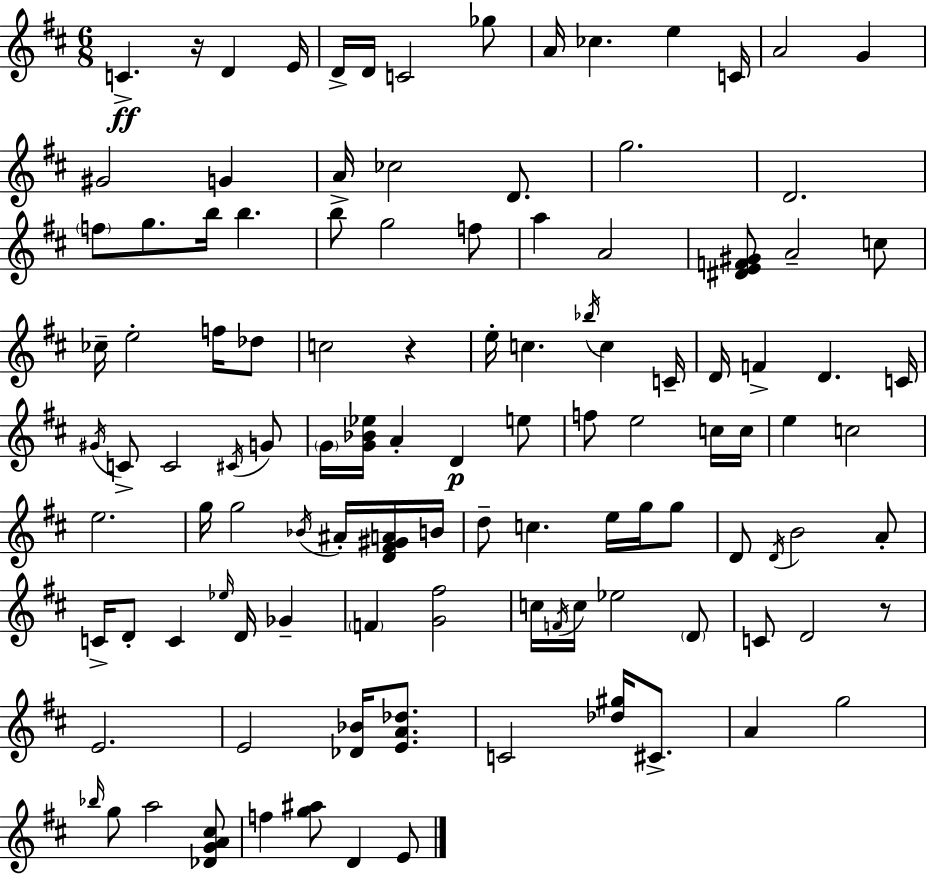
X:1
T:
M:6/8
L:1/8
K:D
!ff!!accent!=C3 z/2 D2 E/2 | !accent!D/2 D/2 =C4 _g | A/2 _c3 e2 =C/2 | A4 G2 |
^G4 =G2 | !accent!A/2 _c4 D3/2 | g6 | D6 |
=f g3/2 b/2 b3 | b g4 =f | a2 A4 | [^DE=F^G] !tenuto!A4 =c |
!tenuto!_c/2 .e4 =f/2 _d | =c4 z2 | .e/2 =c3 {/_b/2} =c2 !tenuto!=C/2 | D/2 !accent!=F2 D3 =C/2 |
{/^G/2} !accent!=C =C4 {/^C/2} =G | G/2 [G_B_e]/2 .A2 !p!D2 =e | =f e4 =c/2 =c/2 | e2 =c4 |
e6 | g/2 g4 {/_B/2} .^A/2 [DF^G=A]/2 =B/2 | !tenuto!d =c3 e/2 g/2 g | D {/D/2} B4 .A |
!accent!=C/2 .D =C2 {_e/2} D/2 !tenuto!_G2 | =F2 [G^f]4 | =c/2 {/=F/2} =c/2 _e4 D | =C D4 z |
E6 | E4 [_D_B]/2 [EA_d]3/2 | =C4 [_d^g]/2 !accent!^C3/2 | A2 g4 |
{_b/2} g a4 [_DGAc] | =f2 [g^a] D2 E |]